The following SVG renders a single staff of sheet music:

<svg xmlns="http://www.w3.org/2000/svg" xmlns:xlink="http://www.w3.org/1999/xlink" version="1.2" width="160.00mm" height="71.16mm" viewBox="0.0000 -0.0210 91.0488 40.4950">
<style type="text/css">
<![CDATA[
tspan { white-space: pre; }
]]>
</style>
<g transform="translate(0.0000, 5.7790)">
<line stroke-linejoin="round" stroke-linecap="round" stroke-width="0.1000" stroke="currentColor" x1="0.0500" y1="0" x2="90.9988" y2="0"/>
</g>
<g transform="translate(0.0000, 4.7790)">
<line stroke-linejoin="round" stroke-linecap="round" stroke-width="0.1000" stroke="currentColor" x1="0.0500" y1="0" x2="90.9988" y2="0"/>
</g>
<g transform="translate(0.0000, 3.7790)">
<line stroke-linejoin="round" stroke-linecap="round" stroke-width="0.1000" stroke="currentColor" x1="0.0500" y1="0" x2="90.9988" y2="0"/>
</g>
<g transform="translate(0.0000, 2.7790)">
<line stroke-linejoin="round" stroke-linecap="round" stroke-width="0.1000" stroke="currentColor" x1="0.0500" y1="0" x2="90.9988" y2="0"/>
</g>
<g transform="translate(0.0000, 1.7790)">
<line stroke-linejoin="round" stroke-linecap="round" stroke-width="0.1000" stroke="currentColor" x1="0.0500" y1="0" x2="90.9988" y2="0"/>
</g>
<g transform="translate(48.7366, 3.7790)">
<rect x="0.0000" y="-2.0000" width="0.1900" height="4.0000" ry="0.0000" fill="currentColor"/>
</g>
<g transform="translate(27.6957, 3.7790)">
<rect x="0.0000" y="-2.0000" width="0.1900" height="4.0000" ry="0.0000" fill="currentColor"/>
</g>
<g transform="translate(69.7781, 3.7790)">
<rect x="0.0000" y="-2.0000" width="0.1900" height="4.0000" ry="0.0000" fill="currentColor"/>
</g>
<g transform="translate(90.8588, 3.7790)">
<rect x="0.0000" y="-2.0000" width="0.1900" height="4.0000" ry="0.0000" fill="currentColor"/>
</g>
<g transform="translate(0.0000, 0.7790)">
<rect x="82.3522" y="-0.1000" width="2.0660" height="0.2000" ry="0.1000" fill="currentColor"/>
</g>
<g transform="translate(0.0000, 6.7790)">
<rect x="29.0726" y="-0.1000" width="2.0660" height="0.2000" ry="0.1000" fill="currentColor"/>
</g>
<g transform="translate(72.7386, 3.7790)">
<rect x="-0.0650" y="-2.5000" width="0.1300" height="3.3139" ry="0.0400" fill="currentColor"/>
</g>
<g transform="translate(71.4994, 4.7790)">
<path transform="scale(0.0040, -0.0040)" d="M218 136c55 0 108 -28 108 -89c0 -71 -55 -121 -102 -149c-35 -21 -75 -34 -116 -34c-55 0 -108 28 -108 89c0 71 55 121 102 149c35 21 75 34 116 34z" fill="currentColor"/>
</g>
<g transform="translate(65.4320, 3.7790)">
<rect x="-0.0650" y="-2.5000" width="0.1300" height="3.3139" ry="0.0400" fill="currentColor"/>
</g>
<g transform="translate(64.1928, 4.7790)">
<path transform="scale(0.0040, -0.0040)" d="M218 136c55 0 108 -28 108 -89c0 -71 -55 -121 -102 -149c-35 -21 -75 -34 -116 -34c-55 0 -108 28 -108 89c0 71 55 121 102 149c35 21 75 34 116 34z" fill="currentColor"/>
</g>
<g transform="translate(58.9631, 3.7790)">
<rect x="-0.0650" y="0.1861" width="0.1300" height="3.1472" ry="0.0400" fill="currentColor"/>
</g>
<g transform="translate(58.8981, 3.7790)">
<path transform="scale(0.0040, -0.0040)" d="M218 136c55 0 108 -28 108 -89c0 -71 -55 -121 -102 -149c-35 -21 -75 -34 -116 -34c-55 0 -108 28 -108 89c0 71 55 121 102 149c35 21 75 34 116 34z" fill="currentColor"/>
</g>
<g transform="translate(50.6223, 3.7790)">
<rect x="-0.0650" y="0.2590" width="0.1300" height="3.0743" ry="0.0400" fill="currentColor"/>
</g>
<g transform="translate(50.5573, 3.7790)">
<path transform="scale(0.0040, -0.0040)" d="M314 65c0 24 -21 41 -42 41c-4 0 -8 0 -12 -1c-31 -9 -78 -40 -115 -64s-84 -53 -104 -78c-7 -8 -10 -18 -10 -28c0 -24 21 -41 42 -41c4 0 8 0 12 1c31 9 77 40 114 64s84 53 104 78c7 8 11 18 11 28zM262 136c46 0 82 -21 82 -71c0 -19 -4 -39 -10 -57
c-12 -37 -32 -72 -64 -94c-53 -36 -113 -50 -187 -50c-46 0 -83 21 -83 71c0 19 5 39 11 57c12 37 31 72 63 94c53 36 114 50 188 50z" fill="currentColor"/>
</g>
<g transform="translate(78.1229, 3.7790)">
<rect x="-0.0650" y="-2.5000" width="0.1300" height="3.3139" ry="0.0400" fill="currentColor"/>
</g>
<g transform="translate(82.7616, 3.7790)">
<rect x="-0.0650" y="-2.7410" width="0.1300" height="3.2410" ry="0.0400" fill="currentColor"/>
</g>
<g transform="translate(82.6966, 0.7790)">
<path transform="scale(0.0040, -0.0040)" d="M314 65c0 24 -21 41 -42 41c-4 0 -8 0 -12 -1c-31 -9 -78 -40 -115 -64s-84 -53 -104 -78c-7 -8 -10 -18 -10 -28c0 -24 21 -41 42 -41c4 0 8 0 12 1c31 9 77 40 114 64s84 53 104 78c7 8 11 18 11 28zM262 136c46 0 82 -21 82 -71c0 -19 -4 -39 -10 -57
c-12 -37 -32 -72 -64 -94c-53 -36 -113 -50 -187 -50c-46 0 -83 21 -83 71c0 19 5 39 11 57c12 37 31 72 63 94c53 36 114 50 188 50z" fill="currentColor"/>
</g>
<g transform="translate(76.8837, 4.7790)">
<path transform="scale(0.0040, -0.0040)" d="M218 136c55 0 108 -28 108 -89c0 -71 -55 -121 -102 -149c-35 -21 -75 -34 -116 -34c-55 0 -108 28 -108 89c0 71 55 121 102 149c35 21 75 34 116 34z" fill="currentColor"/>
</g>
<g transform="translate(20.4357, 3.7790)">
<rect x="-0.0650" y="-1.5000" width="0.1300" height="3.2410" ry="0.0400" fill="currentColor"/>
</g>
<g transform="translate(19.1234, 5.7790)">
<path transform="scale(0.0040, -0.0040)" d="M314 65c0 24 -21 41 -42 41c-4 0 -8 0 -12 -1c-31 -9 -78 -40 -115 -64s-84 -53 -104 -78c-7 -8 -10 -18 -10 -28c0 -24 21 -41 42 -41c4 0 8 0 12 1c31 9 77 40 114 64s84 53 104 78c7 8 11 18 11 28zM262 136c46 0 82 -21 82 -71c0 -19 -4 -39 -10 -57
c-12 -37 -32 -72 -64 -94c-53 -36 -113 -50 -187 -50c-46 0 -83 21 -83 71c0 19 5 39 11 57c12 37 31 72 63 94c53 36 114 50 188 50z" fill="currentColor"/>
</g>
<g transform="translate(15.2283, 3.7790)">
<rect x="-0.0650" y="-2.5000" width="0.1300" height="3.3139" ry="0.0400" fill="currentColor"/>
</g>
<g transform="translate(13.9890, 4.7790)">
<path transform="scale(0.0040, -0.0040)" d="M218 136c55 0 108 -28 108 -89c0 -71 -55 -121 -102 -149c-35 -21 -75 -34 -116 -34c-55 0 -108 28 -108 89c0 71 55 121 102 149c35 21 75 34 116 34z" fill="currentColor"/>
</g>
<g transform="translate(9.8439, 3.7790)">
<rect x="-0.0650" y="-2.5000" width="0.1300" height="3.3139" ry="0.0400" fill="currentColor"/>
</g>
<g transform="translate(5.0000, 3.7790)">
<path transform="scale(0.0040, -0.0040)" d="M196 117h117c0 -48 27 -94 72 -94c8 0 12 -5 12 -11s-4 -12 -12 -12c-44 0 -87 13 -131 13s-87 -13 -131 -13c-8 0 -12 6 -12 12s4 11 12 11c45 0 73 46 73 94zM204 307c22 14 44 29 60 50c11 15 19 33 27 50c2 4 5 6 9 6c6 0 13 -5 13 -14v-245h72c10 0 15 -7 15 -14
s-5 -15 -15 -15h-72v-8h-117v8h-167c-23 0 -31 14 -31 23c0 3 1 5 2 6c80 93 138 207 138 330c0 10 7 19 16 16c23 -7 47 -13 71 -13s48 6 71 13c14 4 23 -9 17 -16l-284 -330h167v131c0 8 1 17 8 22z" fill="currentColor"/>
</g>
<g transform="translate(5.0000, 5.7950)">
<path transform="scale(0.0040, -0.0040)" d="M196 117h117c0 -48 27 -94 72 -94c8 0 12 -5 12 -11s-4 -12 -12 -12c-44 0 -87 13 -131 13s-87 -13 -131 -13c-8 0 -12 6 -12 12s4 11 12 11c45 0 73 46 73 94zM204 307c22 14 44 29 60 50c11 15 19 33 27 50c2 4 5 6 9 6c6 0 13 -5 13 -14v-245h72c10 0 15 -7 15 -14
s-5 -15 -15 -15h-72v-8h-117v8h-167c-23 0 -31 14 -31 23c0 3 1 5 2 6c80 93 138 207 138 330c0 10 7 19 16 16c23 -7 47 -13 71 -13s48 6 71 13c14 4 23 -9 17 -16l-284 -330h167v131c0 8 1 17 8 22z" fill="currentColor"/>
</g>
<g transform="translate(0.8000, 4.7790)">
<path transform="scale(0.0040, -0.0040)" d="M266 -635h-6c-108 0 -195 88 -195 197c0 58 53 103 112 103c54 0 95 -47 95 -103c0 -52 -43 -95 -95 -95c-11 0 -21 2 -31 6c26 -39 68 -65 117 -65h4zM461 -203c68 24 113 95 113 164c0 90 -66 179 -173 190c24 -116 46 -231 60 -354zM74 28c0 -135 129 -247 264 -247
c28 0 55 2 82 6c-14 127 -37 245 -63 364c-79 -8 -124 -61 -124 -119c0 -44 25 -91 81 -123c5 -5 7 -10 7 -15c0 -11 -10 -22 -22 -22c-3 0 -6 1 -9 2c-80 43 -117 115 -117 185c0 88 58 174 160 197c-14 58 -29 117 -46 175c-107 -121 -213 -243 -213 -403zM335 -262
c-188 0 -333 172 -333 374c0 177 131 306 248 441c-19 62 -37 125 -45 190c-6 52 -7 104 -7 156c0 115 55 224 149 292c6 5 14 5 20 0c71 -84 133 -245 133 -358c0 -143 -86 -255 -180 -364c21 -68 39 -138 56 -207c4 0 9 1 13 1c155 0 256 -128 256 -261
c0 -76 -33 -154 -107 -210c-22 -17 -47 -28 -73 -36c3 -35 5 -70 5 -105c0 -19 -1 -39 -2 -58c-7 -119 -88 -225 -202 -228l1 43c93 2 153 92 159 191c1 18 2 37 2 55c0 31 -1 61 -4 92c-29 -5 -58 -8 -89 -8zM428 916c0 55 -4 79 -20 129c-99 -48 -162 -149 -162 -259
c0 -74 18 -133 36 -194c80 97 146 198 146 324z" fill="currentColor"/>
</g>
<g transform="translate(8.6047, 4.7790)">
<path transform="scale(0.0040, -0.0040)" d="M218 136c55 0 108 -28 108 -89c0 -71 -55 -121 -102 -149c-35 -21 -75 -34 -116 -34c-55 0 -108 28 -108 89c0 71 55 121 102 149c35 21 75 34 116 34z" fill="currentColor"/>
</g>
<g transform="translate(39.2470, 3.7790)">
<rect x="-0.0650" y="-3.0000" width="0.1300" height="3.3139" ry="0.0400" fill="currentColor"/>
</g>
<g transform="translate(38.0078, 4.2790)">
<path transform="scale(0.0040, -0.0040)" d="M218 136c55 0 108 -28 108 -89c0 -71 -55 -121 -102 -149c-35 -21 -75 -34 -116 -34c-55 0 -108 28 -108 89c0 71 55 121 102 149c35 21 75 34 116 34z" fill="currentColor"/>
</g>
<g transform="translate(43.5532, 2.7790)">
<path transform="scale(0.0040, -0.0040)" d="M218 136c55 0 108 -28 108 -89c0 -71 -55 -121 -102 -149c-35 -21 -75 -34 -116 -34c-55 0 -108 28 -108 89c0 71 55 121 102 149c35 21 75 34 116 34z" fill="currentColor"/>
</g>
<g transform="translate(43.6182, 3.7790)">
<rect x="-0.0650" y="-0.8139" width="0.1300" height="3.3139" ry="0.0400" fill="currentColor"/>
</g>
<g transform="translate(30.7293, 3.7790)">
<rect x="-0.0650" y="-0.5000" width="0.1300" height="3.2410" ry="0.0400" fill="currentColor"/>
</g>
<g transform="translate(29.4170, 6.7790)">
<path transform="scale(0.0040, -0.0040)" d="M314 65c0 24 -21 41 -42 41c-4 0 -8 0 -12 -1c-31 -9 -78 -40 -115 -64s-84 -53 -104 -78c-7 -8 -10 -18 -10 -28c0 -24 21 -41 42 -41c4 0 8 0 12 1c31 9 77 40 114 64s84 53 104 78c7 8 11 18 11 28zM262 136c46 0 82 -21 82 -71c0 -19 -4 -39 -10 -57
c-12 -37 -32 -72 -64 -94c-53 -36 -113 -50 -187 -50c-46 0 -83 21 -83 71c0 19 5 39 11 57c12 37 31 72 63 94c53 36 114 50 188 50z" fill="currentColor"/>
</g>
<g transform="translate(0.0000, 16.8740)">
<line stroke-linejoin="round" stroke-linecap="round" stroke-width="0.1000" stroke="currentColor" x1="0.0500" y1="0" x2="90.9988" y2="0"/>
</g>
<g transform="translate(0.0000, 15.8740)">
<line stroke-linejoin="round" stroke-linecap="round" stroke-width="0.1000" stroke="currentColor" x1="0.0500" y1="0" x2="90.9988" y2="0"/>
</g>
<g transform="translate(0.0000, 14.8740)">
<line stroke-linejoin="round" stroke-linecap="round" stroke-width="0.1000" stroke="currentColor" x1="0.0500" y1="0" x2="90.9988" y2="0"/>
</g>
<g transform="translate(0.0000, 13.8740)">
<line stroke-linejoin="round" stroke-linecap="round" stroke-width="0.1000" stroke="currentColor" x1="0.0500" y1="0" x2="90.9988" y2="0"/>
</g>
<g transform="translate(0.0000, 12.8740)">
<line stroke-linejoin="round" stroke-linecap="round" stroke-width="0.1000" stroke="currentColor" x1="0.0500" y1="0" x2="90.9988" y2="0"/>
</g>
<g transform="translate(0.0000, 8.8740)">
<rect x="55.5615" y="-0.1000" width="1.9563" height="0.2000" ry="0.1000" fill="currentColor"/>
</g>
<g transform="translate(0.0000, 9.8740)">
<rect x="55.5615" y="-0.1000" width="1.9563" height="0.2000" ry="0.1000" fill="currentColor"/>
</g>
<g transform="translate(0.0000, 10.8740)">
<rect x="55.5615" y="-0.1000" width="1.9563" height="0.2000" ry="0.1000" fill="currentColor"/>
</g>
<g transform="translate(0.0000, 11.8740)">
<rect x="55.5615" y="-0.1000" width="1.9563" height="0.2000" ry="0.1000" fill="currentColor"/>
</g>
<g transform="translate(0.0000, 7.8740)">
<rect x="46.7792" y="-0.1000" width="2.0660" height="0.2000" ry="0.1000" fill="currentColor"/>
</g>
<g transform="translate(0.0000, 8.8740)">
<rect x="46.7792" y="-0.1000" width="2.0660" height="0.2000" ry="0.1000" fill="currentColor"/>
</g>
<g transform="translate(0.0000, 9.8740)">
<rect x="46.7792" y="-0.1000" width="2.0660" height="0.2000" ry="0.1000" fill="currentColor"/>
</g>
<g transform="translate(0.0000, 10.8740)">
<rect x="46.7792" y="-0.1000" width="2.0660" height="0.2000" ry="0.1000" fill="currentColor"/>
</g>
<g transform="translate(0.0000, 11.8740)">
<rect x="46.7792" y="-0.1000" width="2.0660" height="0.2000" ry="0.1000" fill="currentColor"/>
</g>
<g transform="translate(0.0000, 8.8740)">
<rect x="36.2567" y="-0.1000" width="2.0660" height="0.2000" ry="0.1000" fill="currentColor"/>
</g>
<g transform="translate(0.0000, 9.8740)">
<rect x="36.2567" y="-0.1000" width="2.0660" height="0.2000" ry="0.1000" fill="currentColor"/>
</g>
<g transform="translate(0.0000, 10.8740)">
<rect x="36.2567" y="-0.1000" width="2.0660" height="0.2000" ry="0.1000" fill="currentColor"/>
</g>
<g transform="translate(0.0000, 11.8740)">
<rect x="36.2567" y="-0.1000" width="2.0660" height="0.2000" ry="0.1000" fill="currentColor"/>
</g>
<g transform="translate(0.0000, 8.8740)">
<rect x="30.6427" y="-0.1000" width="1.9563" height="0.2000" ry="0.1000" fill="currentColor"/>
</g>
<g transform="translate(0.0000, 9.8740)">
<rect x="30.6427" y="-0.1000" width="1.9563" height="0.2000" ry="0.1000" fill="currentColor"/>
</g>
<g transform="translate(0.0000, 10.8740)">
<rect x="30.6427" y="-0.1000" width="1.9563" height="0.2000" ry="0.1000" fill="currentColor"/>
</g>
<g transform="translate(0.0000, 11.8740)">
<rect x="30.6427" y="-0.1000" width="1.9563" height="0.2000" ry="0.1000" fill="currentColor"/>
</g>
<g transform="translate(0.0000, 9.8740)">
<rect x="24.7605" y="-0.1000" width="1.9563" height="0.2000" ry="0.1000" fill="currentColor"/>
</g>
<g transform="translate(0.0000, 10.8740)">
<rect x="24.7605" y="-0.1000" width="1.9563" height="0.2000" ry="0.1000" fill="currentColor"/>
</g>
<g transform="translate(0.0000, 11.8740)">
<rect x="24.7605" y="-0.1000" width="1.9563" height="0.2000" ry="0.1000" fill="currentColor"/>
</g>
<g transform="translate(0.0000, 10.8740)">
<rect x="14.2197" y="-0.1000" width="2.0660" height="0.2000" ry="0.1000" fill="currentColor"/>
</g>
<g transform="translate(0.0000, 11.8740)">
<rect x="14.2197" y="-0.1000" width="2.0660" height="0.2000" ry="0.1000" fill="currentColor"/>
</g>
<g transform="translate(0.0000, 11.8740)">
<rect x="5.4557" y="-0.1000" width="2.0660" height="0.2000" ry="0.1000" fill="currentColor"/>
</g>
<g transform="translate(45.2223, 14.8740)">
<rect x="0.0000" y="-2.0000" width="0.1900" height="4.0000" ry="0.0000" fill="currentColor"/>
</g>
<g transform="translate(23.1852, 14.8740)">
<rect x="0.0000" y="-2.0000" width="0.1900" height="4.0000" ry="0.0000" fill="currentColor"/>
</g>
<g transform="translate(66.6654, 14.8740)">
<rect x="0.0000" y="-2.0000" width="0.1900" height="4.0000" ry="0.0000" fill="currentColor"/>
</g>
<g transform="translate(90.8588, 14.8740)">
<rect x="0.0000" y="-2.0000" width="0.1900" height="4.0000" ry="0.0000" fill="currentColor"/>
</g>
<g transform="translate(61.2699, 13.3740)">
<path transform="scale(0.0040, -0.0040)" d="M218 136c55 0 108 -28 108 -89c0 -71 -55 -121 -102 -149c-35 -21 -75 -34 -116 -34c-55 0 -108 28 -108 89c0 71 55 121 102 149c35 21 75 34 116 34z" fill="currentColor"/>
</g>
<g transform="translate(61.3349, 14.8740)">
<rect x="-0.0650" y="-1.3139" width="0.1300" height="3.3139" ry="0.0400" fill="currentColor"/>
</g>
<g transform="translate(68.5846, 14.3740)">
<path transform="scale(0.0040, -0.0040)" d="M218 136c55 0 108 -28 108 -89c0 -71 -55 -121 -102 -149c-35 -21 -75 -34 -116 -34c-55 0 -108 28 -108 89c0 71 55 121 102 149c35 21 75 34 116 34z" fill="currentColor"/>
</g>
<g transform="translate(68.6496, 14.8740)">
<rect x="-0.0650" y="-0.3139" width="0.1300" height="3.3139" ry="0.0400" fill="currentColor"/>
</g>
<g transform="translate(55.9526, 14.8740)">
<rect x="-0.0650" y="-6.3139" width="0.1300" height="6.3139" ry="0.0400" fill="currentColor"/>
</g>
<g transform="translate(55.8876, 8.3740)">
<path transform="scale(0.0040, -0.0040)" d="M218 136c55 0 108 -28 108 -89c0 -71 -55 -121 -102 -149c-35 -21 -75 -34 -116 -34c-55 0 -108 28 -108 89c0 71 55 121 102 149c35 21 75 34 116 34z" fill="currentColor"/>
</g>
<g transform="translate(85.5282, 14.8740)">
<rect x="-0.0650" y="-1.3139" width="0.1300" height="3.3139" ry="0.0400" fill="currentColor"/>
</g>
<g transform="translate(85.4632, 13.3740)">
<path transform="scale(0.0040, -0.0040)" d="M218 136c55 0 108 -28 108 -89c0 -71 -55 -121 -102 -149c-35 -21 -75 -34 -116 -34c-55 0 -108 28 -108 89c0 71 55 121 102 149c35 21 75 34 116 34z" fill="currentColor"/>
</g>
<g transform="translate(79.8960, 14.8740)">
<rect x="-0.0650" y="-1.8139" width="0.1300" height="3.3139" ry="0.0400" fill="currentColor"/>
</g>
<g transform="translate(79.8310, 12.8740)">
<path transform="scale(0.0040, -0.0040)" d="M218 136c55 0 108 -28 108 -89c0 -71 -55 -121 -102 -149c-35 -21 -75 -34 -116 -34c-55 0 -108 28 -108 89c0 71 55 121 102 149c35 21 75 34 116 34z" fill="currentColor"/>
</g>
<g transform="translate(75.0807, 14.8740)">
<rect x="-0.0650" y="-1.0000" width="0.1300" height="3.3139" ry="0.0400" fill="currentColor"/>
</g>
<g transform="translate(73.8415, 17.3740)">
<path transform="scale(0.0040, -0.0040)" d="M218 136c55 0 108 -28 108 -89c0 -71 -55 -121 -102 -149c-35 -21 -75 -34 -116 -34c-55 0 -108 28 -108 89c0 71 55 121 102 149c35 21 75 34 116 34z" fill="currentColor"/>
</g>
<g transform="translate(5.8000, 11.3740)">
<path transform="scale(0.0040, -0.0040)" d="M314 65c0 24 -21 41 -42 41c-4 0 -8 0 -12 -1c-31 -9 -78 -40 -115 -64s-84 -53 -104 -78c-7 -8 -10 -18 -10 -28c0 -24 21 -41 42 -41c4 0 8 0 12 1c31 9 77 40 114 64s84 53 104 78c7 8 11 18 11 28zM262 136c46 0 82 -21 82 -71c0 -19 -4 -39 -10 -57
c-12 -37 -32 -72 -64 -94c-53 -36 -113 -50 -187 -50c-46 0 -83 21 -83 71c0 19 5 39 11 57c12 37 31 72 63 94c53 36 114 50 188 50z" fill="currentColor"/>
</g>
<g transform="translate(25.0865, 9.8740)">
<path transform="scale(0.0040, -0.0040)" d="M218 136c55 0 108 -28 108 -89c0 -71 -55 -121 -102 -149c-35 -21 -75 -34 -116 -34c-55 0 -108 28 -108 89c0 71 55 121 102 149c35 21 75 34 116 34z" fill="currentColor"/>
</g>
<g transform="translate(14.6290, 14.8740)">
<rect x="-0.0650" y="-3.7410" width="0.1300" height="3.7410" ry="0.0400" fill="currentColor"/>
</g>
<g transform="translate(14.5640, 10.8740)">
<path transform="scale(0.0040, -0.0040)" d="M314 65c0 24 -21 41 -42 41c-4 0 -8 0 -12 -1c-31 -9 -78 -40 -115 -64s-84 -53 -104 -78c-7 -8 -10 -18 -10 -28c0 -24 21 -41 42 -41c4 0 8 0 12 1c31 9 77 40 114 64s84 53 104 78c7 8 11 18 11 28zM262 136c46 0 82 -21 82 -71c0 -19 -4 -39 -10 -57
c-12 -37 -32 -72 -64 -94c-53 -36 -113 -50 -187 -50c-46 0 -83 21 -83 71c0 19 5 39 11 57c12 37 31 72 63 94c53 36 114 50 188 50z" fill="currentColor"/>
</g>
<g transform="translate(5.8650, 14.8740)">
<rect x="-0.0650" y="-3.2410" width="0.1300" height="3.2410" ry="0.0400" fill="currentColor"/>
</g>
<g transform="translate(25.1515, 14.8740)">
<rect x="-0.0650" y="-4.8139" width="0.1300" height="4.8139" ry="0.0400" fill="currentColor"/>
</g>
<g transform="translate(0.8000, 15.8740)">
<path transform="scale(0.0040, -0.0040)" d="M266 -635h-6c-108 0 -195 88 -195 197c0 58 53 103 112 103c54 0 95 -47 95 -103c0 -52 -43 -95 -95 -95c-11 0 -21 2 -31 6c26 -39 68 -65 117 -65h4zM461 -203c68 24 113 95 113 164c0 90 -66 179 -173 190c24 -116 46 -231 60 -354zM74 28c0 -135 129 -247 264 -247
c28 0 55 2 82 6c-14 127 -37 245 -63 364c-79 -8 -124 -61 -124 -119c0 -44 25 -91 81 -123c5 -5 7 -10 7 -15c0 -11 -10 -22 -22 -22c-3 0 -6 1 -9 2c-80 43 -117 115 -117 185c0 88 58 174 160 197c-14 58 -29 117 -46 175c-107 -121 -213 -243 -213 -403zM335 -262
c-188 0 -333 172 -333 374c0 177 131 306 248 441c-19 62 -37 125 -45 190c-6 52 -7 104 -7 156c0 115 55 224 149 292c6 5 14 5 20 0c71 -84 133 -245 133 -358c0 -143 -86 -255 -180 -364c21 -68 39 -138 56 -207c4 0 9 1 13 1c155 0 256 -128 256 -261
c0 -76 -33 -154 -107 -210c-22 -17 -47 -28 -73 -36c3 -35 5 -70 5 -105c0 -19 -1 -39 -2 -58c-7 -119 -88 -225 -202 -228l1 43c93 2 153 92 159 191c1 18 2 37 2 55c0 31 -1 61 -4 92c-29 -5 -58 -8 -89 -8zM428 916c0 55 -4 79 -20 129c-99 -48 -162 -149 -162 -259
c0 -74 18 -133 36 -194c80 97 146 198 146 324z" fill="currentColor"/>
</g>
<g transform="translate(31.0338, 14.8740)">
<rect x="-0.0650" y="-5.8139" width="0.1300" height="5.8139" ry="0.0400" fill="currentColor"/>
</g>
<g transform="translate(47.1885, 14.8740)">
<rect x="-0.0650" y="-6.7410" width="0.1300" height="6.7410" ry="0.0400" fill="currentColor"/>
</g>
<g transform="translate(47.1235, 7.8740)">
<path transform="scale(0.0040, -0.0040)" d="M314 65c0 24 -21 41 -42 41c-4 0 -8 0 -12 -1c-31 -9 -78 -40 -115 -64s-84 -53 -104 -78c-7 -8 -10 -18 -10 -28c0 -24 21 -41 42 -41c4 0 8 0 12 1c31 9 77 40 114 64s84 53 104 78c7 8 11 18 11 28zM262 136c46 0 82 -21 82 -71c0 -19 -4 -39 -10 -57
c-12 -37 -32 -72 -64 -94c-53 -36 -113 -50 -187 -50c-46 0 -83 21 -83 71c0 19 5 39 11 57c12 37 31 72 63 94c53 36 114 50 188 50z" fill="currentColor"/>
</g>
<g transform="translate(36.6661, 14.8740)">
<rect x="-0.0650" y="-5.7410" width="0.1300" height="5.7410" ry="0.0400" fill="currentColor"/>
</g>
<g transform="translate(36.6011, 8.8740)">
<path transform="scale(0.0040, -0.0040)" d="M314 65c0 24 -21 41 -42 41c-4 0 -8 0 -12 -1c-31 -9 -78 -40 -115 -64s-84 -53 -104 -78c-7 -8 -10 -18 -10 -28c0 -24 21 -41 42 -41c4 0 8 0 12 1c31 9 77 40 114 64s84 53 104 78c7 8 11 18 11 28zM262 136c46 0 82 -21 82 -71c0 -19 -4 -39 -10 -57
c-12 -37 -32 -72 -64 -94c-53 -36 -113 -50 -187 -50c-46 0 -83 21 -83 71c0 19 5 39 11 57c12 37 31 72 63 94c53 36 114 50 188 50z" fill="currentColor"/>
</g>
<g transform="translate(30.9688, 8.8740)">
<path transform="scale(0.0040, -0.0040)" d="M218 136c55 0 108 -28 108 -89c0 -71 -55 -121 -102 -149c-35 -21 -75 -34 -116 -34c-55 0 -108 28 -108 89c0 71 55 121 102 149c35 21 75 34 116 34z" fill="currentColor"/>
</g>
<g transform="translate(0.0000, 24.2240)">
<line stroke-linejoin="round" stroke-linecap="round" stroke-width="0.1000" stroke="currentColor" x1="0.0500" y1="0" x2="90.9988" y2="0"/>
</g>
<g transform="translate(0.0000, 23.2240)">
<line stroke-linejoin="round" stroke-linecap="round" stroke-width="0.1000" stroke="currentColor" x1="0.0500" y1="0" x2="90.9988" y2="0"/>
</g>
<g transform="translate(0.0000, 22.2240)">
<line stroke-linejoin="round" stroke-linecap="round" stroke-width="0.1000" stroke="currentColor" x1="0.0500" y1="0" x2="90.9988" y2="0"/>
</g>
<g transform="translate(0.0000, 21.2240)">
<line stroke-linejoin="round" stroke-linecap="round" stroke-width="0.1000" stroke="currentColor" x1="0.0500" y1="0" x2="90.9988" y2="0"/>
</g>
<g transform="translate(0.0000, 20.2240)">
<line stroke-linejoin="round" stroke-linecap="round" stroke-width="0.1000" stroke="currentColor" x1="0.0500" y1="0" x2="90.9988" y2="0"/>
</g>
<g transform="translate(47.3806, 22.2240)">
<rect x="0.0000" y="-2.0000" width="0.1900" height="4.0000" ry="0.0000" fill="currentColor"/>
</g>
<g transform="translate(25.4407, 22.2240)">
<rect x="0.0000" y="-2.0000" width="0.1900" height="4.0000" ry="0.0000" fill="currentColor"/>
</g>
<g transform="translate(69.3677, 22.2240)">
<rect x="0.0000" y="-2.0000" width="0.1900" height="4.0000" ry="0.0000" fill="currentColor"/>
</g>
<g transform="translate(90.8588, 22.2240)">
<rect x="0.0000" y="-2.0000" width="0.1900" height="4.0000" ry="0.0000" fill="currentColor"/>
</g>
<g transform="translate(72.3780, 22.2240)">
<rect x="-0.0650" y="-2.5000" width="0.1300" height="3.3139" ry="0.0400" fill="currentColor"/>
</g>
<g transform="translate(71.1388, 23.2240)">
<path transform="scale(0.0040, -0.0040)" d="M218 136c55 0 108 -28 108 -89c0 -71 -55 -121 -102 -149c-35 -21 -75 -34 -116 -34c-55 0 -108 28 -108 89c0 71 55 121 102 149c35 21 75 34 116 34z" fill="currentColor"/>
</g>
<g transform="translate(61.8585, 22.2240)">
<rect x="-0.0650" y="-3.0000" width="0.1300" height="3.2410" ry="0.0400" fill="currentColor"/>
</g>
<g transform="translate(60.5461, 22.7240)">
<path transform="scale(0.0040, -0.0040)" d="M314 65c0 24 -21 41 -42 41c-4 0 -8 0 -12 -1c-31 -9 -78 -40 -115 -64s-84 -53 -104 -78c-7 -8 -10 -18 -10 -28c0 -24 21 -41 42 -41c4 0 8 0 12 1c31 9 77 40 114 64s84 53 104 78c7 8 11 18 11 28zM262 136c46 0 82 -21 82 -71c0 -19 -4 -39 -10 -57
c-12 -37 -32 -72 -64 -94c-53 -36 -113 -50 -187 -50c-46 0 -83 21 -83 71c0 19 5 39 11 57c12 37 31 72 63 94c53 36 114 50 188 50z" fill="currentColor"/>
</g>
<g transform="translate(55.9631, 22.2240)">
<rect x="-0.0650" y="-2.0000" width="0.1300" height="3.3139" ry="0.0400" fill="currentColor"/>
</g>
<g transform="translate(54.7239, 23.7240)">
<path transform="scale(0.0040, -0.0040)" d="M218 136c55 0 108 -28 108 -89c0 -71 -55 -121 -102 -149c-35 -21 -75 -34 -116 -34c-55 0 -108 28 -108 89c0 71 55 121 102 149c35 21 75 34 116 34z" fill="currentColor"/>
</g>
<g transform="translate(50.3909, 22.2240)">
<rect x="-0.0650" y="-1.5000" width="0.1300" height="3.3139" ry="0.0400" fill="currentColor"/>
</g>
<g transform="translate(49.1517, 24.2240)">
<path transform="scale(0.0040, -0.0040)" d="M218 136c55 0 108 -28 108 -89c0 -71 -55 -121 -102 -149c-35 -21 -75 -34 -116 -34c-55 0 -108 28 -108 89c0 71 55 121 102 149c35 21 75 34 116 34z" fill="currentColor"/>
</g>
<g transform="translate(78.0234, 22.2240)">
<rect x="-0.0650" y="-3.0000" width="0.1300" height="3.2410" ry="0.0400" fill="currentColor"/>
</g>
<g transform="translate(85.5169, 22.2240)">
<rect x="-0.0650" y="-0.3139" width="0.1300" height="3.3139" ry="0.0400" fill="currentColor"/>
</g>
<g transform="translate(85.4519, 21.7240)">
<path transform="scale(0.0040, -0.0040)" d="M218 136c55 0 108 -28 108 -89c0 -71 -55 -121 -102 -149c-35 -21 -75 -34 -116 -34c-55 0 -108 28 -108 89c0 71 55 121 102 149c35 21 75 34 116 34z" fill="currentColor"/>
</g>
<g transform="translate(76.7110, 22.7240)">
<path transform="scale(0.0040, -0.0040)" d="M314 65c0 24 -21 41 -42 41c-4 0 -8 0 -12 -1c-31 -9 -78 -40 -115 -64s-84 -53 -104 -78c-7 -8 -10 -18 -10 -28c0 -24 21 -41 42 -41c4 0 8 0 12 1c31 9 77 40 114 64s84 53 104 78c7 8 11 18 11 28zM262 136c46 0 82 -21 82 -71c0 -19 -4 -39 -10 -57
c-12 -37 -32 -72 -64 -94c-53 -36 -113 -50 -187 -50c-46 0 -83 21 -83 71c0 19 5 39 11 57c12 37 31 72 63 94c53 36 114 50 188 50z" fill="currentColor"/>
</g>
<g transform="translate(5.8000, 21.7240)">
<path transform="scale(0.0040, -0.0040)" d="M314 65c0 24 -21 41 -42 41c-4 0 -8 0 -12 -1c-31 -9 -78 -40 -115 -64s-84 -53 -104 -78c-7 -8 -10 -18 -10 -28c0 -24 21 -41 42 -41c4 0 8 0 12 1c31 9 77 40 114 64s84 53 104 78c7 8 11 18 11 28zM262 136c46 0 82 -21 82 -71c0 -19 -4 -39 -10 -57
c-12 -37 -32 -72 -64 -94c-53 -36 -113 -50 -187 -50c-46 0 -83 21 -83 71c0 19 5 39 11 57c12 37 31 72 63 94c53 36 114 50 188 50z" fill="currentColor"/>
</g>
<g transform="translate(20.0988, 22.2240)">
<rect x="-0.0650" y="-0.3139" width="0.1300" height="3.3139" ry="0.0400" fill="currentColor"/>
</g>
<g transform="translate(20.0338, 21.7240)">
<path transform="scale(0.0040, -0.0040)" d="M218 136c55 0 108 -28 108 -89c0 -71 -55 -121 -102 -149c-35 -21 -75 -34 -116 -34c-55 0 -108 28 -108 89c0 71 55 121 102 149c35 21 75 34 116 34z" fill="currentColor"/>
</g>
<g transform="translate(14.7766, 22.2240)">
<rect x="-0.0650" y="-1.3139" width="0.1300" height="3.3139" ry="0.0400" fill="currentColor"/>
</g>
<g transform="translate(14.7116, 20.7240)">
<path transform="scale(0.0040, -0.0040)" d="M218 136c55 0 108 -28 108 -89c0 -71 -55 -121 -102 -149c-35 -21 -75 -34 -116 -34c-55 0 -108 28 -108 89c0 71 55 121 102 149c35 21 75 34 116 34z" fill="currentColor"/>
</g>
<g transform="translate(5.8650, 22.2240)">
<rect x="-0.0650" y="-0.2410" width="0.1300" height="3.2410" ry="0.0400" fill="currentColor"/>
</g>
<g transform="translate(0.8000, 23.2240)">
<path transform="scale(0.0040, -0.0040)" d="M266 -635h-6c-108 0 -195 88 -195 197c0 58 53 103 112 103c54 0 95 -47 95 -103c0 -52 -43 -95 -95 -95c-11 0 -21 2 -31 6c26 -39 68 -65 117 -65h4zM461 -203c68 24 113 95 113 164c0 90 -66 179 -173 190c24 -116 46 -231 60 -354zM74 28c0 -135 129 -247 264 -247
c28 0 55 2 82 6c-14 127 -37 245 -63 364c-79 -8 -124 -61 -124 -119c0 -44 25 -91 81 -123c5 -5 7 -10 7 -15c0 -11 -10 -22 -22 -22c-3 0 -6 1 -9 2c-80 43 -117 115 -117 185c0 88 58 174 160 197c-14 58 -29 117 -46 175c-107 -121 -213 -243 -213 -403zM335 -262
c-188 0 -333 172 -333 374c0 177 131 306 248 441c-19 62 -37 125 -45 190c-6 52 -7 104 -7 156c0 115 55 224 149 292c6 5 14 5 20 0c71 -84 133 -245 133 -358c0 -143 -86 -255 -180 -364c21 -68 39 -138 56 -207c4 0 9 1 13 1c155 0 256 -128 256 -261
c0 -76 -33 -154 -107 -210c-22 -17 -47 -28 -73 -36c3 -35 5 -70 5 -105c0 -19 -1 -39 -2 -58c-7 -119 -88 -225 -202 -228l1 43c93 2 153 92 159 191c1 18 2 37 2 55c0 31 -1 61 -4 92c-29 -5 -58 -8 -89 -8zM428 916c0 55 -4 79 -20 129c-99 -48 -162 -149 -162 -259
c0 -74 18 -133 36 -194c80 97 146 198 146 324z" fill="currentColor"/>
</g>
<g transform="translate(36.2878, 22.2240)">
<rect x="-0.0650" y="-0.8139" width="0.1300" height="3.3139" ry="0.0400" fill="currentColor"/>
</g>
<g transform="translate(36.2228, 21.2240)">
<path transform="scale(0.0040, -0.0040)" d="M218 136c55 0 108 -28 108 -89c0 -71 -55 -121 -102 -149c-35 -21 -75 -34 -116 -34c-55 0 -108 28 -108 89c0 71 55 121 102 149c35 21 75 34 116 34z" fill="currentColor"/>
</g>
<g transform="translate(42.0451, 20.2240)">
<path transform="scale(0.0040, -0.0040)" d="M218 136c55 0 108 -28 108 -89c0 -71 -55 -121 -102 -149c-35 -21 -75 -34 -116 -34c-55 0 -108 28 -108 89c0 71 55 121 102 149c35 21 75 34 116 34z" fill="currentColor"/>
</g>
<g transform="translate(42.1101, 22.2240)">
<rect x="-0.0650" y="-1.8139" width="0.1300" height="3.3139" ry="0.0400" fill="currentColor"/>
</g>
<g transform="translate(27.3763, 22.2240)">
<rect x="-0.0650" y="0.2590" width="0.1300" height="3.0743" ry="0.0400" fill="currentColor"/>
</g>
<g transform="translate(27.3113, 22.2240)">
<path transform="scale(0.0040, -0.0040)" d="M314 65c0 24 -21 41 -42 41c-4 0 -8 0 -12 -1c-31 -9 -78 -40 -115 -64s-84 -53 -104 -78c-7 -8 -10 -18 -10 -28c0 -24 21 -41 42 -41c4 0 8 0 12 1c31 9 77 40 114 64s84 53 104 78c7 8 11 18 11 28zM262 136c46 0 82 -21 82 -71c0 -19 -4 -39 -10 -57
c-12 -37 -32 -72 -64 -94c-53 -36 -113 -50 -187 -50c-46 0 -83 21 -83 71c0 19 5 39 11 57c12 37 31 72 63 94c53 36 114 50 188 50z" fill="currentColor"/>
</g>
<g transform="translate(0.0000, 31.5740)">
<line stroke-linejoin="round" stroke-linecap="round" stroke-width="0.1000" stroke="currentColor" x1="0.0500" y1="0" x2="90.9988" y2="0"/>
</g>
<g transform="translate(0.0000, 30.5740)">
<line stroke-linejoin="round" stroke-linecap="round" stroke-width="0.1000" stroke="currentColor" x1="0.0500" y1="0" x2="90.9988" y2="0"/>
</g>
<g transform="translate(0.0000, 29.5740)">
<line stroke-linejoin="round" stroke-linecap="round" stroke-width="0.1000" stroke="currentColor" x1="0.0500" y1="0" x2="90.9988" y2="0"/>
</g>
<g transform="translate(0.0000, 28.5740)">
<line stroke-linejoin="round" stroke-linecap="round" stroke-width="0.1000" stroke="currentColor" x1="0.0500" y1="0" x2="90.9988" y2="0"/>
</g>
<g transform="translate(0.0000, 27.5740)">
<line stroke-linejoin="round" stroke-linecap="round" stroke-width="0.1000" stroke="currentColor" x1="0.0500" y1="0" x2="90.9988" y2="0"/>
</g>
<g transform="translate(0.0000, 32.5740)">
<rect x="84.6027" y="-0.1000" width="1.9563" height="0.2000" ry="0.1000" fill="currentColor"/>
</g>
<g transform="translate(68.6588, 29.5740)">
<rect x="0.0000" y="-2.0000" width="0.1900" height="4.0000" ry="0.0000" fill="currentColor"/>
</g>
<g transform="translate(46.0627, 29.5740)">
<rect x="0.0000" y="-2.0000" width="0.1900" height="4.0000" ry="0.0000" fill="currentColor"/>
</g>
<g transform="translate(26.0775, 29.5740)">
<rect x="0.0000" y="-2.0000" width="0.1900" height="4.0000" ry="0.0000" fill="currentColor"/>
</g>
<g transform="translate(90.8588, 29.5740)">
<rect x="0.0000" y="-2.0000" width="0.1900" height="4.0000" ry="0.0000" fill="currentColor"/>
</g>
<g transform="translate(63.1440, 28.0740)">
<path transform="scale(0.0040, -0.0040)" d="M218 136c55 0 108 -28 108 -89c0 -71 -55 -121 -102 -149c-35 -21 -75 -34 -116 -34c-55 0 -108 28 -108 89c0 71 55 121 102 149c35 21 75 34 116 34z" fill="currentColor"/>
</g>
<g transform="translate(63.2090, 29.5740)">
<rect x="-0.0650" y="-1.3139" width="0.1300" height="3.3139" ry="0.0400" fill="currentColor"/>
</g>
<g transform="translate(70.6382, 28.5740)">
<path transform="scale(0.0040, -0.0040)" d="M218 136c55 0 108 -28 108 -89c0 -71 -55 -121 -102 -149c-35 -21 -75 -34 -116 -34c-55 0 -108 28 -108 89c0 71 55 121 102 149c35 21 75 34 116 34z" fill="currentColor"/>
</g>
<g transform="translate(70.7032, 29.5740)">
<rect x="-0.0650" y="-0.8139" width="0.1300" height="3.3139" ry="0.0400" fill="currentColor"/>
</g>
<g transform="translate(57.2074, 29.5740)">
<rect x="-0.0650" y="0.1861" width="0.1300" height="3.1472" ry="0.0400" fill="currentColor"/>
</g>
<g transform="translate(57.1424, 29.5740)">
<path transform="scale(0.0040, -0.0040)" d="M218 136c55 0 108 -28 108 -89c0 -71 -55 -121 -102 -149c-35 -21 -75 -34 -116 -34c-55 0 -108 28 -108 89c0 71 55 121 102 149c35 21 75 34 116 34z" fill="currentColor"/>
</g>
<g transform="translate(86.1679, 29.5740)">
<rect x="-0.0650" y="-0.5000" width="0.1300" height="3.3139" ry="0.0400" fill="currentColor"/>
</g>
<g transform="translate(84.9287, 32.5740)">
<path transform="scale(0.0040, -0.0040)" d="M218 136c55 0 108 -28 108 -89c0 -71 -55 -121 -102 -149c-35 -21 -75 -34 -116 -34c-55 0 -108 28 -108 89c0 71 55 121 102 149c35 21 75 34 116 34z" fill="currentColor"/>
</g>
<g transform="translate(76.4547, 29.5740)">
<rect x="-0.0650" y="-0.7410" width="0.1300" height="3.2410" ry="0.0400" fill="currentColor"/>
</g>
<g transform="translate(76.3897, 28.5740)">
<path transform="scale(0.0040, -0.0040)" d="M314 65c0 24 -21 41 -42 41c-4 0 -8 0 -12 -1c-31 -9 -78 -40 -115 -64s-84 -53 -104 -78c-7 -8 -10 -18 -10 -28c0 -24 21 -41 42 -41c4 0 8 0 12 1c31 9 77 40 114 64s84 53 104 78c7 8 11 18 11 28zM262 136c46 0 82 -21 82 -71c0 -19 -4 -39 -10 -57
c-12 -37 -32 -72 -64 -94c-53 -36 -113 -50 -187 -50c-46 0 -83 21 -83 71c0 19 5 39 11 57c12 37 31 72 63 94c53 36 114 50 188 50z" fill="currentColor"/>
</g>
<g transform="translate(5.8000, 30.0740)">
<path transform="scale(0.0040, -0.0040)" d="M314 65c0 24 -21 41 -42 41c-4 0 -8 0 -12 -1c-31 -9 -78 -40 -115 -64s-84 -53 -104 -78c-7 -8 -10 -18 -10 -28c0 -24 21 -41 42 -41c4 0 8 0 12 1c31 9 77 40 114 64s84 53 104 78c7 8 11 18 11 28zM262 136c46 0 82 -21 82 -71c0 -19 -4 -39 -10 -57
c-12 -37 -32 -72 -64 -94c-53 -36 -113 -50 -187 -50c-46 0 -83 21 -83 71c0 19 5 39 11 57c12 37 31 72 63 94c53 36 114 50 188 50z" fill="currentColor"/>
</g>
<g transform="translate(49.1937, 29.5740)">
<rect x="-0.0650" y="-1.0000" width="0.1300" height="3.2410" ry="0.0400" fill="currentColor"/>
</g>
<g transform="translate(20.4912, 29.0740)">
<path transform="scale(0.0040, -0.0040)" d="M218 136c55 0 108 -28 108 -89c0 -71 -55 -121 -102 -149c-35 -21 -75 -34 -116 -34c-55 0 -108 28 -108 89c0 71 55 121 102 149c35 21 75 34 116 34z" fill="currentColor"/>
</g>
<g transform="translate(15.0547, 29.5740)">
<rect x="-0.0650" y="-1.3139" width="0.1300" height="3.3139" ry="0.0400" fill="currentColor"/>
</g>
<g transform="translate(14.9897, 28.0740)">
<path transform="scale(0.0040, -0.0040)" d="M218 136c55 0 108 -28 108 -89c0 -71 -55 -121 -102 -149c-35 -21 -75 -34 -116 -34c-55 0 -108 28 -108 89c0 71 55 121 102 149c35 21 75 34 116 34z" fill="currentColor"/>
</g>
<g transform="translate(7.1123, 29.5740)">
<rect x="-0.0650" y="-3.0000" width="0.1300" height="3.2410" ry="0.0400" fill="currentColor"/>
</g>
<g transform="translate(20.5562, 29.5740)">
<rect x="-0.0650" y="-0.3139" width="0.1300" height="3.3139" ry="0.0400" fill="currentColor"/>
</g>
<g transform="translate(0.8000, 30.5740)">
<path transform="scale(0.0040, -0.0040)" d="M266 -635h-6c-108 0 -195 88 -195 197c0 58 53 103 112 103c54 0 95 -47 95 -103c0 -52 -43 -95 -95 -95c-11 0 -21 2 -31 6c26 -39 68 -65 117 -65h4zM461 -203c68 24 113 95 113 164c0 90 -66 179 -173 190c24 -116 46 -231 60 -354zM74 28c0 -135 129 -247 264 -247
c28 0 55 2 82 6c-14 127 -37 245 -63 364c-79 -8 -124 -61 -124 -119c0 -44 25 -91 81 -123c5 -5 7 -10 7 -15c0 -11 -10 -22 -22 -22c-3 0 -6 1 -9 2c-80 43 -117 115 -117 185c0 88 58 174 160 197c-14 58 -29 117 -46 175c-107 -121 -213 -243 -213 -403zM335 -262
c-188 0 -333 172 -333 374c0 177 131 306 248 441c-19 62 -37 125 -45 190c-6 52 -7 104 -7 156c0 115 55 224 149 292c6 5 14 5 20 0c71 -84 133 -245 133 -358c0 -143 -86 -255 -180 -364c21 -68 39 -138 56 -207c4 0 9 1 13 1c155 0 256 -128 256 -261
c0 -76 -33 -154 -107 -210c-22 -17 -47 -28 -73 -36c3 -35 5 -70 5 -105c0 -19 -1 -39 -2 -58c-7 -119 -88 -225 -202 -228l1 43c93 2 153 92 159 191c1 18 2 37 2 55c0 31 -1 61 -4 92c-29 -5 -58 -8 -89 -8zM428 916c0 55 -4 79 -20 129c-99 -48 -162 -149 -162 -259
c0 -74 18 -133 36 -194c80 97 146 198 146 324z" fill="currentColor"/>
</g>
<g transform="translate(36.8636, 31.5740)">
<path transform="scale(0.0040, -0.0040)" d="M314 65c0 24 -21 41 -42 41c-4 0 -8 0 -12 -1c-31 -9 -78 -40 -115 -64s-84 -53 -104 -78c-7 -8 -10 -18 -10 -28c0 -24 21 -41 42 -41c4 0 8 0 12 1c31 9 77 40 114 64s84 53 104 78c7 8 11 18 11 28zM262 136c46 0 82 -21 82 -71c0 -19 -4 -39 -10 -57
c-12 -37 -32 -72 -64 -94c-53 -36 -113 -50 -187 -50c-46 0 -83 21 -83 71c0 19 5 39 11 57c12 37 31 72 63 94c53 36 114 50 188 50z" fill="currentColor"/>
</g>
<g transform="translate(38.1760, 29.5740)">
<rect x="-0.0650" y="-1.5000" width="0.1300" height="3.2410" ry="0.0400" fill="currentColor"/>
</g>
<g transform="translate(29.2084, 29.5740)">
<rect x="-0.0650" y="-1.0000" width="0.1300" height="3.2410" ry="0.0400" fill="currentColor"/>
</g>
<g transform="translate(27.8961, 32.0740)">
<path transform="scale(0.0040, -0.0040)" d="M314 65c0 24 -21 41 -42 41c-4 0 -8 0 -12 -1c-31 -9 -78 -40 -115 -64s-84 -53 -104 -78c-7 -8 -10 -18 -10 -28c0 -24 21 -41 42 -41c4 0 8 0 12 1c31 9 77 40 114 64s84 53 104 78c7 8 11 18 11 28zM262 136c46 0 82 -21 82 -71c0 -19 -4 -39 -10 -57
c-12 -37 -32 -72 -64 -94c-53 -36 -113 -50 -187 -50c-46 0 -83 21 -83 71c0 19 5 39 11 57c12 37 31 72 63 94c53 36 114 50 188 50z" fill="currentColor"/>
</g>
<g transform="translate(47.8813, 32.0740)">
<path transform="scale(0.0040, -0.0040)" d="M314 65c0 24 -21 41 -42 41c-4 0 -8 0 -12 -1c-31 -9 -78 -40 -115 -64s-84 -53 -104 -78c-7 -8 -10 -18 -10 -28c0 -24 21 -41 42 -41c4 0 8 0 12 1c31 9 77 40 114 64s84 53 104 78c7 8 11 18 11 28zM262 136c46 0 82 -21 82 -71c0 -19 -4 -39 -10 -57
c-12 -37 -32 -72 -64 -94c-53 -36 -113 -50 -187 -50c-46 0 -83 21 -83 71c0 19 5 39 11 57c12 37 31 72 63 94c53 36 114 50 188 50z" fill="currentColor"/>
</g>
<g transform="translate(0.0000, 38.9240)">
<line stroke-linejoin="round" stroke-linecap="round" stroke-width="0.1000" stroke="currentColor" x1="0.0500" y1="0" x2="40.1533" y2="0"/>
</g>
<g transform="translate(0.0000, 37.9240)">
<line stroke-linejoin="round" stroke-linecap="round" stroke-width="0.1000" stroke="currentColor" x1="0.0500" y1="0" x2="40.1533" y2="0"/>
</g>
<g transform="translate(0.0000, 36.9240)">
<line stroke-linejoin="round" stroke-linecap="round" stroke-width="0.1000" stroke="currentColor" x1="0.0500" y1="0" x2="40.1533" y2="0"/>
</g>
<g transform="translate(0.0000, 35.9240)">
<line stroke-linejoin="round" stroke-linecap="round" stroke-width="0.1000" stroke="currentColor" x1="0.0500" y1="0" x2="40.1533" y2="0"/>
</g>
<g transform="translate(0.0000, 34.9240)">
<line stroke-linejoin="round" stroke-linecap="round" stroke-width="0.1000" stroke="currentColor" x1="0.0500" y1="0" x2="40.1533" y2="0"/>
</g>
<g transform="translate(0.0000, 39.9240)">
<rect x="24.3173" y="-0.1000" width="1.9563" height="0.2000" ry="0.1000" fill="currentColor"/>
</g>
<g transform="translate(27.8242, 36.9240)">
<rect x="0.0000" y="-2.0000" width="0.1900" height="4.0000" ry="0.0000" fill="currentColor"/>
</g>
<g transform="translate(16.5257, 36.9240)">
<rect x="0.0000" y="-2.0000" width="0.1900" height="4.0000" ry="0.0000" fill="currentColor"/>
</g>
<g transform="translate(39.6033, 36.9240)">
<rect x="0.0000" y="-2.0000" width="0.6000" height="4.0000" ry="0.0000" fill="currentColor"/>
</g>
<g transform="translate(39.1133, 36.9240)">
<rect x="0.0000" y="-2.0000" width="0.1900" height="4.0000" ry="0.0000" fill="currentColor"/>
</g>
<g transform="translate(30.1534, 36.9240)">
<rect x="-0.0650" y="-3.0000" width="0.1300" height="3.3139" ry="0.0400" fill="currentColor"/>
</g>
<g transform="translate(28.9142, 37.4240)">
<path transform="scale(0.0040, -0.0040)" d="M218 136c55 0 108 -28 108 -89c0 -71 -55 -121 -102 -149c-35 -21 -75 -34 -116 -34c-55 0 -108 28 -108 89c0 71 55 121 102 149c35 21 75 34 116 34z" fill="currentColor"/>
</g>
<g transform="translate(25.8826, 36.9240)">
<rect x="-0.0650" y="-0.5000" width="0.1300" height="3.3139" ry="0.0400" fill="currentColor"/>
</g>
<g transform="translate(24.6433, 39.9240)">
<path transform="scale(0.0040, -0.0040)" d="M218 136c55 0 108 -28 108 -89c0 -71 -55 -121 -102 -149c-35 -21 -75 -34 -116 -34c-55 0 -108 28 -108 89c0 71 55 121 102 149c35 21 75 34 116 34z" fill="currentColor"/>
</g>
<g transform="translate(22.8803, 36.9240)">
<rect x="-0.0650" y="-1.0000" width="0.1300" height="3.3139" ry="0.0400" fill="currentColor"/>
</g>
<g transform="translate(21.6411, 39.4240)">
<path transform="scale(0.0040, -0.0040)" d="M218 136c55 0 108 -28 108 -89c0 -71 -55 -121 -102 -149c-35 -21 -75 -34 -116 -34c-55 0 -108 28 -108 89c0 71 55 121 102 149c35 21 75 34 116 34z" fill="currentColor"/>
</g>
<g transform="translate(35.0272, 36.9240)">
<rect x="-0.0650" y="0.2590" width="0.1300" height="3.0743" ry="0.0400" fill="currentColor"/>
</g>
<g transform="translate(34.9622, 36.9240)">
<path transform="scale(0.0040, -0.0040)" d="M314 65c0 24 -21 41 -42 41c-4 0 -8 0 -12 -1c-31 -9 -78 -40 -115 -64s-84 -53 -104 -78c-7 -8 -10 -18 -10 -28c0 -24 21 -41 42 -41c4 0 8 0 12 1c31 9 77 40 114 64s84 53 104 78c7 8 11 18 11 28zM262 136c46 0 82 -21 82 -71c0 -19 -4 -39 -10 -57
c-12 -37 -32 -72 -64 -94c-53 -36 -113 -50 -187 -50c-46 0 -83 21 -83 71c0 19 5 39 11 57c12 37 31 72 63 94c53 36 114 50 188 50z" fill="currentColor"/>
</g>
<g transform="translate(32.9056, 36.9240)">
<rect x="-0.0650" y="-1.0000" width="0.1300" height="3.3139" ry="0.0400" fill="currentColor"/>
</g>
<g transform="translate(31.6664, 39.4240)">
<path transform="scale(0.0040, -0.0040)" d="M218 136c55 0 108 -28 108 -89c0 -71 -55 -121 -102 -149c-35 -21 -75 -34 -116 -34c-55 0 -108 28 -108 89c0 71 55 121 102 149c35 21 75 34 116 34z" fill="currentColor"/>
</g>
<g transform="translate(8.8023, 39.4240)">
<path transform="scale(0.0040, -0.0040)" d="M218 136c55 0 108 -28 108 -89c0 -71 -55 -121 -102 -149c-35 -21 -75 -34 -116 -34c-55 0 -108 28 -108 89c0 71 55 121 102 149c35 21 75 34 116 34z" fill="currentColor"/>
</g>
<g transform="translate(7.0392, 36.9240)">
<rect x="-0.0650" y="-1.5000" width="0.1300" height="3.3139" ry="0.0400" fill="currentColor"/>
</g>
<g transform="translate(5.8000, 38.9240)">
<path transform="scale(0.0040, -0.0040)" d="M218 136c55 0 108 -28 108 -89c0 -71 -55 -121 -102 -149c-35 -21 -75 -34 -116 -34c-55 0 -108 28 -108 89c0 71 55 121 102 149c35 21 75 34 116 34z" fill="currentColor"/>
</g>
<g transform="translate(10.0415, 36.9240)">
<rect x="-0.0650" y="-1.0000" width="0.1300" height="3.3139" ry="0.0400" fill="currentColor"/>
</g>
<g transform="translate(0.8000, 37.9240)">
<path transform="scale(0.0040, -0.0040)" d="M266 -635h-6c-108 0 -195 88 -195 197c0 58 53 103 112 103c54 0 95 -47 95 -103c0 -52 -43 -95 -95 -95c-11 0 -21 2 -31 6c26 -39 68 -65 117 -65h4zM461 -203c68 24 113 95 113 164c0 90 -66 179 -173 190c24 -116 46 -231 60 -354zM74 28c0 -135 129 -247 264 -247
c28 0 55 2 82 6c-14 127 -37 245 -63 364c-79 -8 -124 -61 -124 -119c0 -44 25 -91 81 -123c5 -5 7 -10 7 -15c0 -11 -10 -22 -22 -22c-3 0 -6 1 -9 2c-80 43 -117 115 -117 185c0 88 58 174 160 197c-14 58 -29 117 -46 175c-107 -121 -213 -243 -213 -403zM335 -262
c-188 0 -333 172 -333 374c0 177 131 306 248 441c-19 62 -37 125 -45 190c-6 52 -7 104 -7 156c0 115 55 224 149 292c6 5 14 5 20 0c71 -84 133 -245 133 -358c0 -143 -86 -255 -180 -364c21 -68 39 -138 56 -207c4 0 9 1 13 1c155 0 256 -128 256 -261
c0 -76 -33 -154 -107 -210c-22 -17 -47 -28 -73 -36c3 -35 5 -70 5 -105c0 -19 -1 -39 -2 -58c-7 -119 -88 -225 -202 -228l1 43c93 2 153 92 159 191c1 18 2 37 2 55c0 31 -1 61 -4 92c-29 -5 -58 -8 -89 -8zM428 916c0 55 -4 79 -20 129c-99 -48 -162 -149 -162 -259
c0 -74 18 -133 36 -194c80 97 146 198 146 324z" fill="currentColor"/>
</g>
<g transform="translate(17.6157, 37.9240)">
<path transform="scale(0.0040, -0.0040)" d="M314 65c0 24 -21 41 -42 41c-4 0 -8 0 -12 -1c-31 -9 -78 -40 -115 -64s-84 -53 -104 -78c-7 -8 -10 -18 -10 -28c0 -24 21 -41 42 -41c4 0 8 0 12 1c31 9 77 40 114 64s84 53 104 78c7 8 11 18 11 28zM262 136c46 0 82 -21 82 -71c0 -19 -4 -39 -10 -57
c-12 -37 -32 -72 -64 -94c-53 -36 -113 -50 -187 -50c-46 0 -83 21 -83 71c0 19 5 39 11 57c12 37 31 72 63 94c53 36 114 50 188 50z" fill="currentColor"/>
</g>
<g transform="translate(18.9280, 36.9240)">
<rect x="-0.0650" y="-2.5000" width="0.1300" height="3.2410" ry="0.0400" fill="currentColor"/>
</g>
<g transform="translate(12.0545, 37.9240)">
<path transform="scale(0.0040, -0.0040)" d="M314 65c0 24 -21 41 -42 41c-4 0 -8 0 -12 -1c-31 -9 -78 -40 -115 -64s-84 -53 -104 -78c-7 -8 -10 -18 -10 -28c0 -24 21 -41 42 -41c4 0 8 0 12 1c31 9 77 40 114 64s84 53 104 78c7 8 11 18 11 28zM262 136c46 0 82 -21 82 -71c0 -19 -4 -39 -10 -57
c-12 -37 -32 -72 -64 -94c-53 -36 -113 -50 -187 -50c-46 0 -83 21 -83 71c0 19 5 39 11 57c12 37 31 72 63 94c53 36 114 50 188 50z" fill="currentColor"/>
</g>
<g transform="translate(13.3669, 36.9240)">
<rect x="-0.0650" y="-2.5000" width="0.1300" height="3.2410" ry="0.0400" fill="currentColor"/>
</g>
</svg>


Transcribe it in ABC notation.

X:1
T:
M:4/4
L:1/8
K:C
G2 G2 E4 | C4 A2 d2 | B4 B2 G2 | G2 G2 a4 |
b4 c'4 | e'2 g'2 g'4 | b'4 a'2 e2 | c2 D2 f2 e2 |
c4 e2 c2 | B4 d2 f2 | E2 F2 A4 | G2 A4 c2 |
A4 e2 c2 | D4 E4 | D4 B2 e2 | d2 d4 C2 |
E2 D2 G4 | G4 D2 C2 | A2 D2 B4 |]